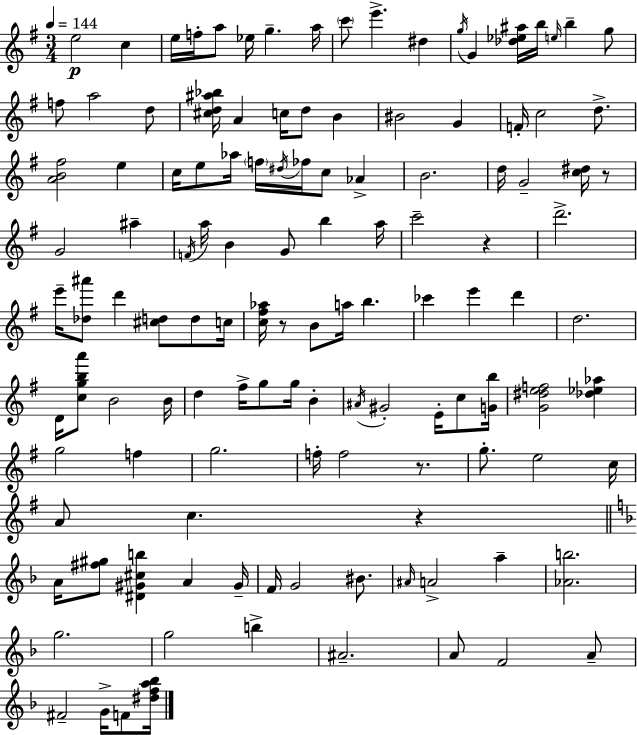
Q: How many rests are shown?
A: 5